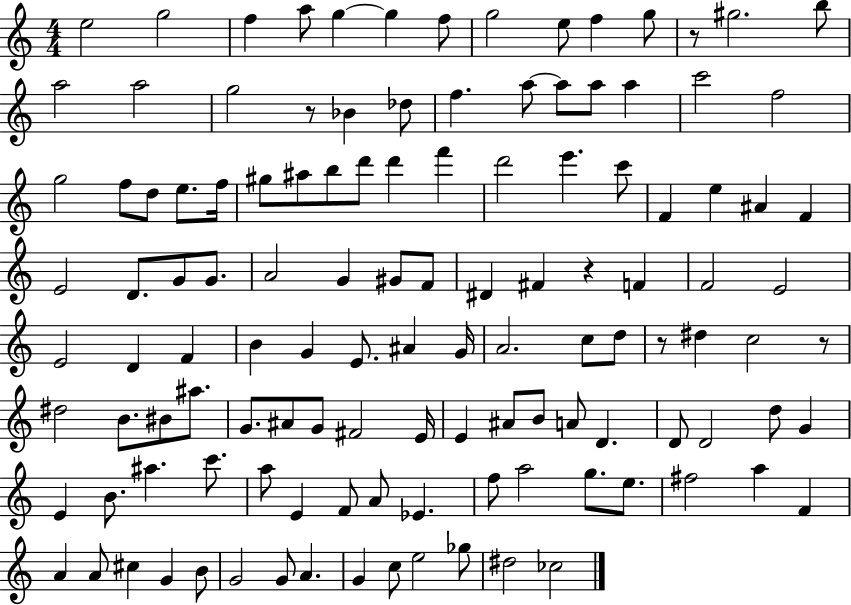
X:1
T:
M:4/4
L:1/8
K:C
e4 g4 | f2 a g2- g2 f | g4 e f2 g | z ^g6 b |
a4 a4 | g4 z _B2 _d | f3 a- a a a2 | c'4 f4 |
g4 f d e3/2 f/2 | ^g ^a b d' d'2 f'2 | d'4 e'3 c' | F2 e2 ^A2 F2 |
E4 D3/2 G G3/2 | A4 G2 ^G F | ^D2 ^F2 z2 =F2 | F4 E4 |
E4 D2 F2 | B2 G2 E3/2 ^A2 G/2 | A6 c d | z ^d2 c4 z |
^d4 B3/2 ^B ^a3/2 | G3/2 ^A G ^F4 E/2 | E2 ^A B =A D3 | D D4 d G2 |
E2 B3/2 ^a3 c'3/2 | a E2 F A _E3 | f a4 g3/2 e3/2 | ^f4 a2 =F2 |
A2 A ^c2 G2 B | G4 G A3 | G2 c e4 _g | ^d4 _c4 |]